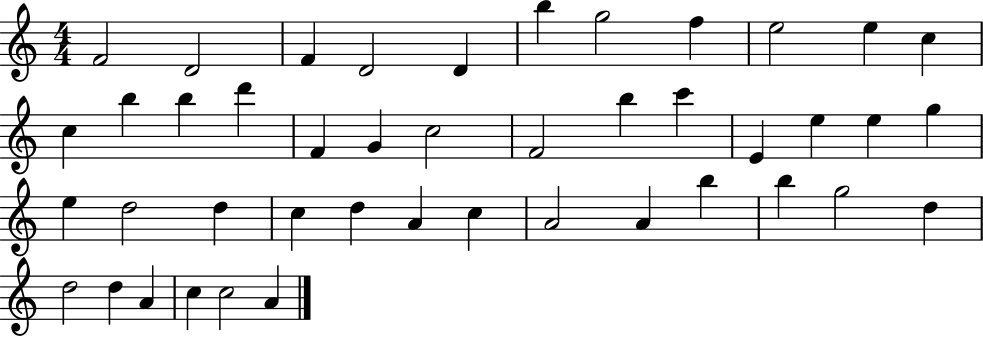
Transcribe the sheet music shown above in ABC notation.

X:1
T:
M:4/4
L:1/8
K:C
F4 D4 | F2 D4 D2 | b2 g4 f2 | e4 e2 c2 |
c2 b2 b2 d'2 | F2 G2 c4 | F4 b2 c'2 | E2 e2 e2 g2 |
e2 d4 d2 | c2 d2 A2 c2 | A4 A2 b2 | b2 g4 d2 |
d4 d2 A2 | c2 c4 A2 |]